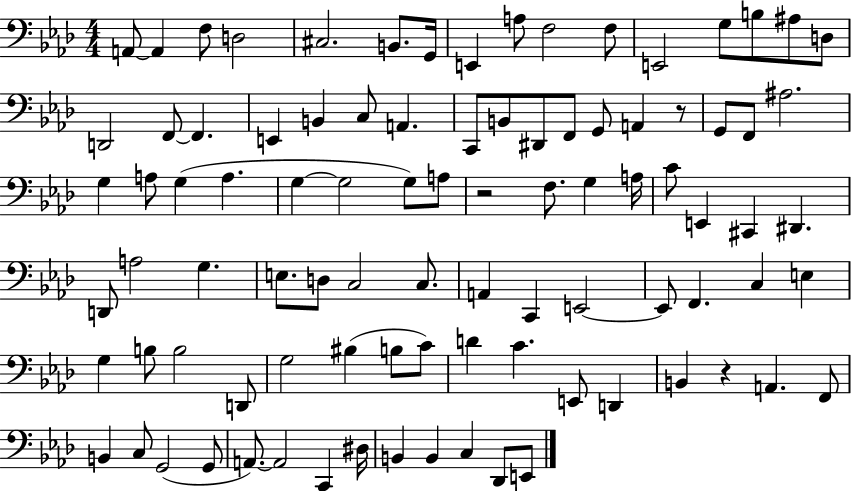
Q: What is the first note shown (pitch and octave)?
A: A2